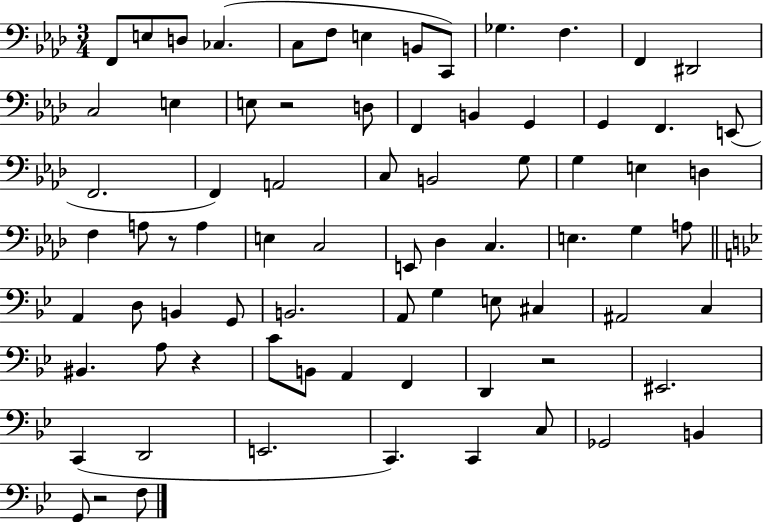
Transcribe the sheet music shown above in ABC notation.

X:1
T:
M:3/4
L:1/8
K:Ab clef=bass
F,, =E, =D, (_C,3 | C, F, =E,2 =B,, C,,) | _G,3 F,3 | F,,2 ^D,,4 |
C,4 =E,2 | =E, z4 =D, | F,,2 =B,,2 G,,2 | G,,2 F,,3 (=E,, |
F,,6 | F,,2) =A,,4 | C, =B,,4 G, | G,2 =E,2 =D,2 |
F,2 =A, z =A,2 | =E,2 C,4 | =E,, D,2 C,3 | =E,3 G,2 =A, ||
K:Bb clef=bass
A,,2 D, =B,,2 G,, | =B,,6 | A,, G,2 =E, ^C,2 | ^A,,4 C,2 |
^B,,3 A, z2 | C =B,, A,,2 F,,2 | D,,2 z4 | ^E,,6 |
(C,,2 D,,4 | =E,,6 | C,,3) C,,2 C, | _G,,4 =B,,2 |
G,, z4 F, |]